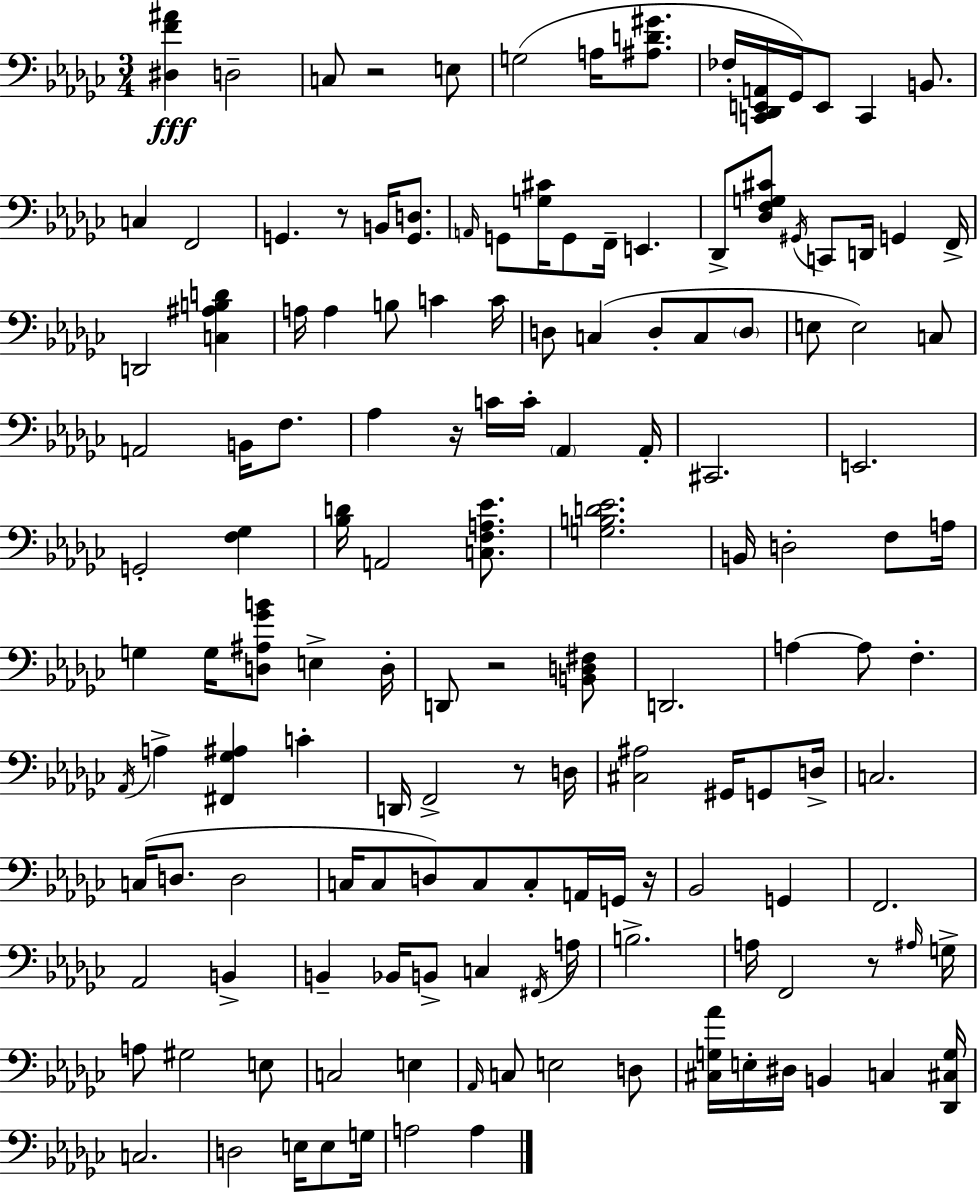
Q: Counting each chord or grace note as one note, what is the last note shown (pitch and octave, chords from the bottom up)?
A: A3